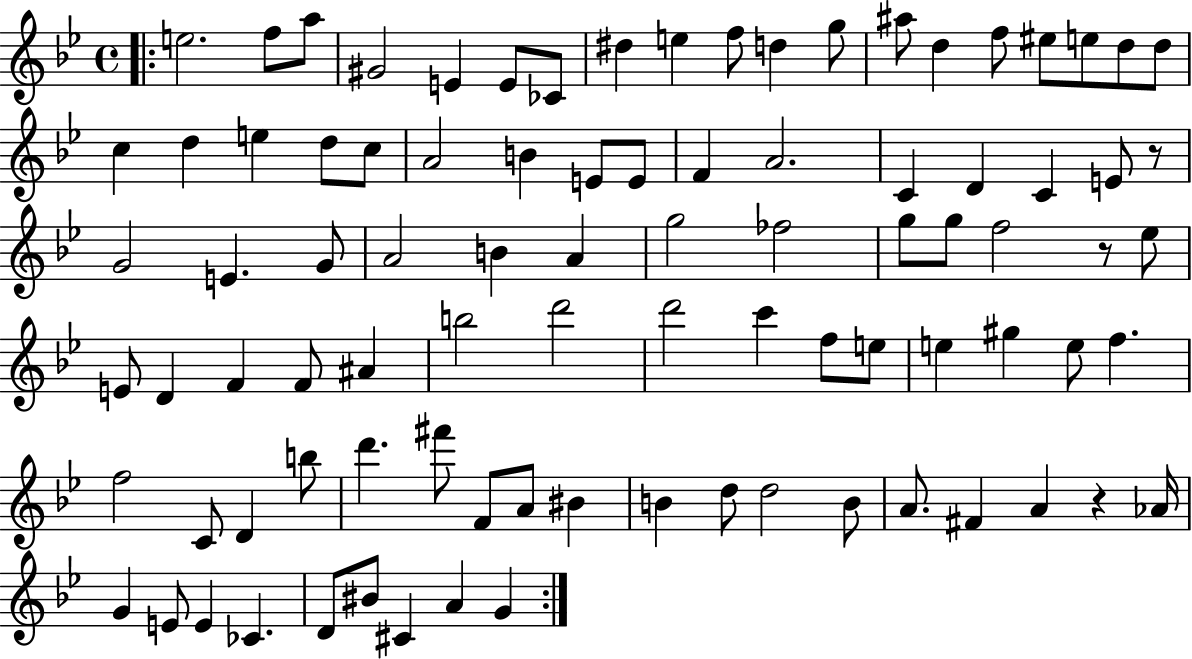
E5/h. F5/e A5/e G#4/h E4/q E4/e Cb4/e D#5/q E5/q F5/e D5/q G5/e A#5/e D5/q F5/e E#5/e E5/e D5/e D5/e C5/q D5/q E5/q D5/e C5/e A4/h B4/q E4/e E4/e F4/q A4/h. C4/q D4/q C4/q E4/e R/e G4/h E4/q. G4/e A4/h B4/q A4/q G5/h Fb5/h G5/e G5/e F5/h R/e Eb5/e E4/e D4/q F4/q F4/e A#4/q B5/h D6/h D6/h C6/q F5/e E5/e E5/q G#5/q E5/e F5/q. F5/h C4/e D4/q B5/e D6/q. F#6/e F4/e A4/e B#4/q B4/q D5/e D5/h B4/e A4/e. F#4/q A4/q R/q Ab4/s G4/q E4/e E4/q Cb4/q. D4/e B#4/e C#4/q A4/q G4/q